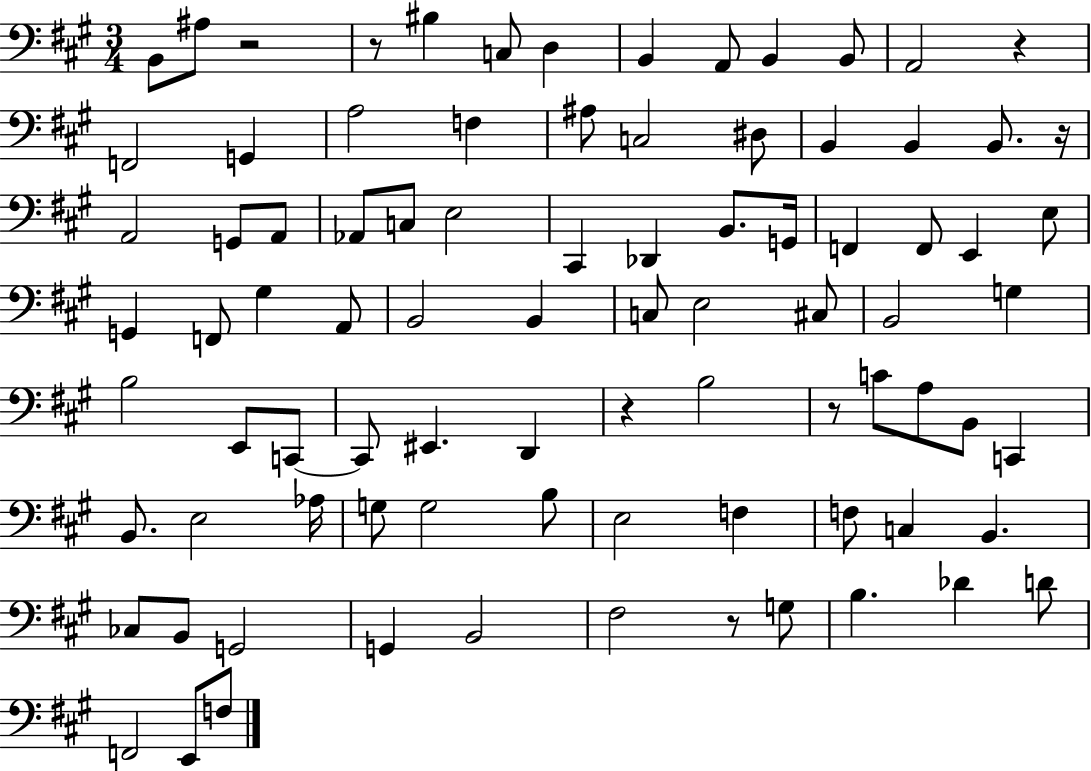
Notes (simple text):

B2/e A#3/e R/h R/e B#3/q C3/e D3/q B2/q A2/e B2/q B2/e A2/h R/q F2/h G2/q A3/h F3/q A#3/e C3/h D#3/e B2/q B2/q B2/e. R/s A2/h G2/e A2/e Ab2/e C3/e E3/h C#2/q Db2/q B2/e. G2/s F2/q F2/e E2/q E3/e G2/q F2/e G#3/q A2/e B2/h B2/q C3/e E3/h C#3/e B2/h G3/q B3/h E2/e C2/e C2/e E#2/q. D2/q R/q B3/h R/e C4/e A3/e B2/e C2/q B2/e. E3/h Ab3/s G3/e G3/h B3/e E3/h F3/q F3/e C3/q B2/q. Cb3/e B2/e G2/h G2/q B2/h F#3/h R/e G3/e B3/q. Db4/q D4/e F2/h E2/e F3/e